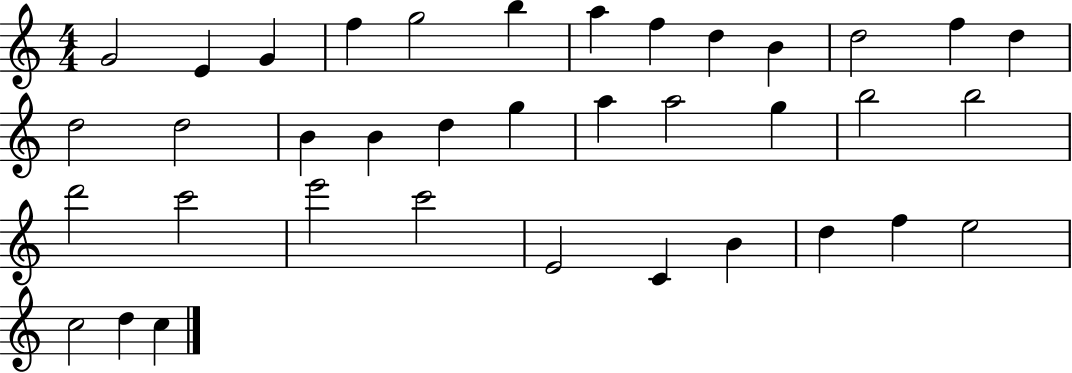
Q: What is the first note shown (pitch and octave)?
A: G4